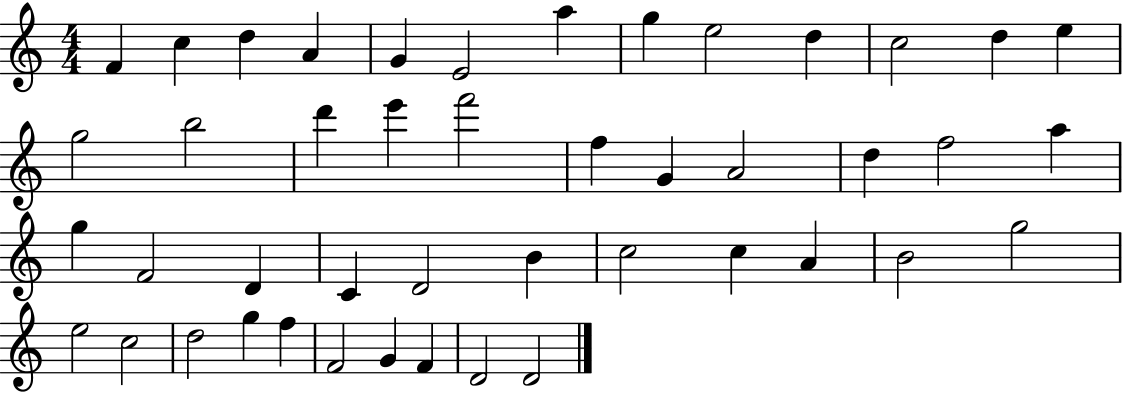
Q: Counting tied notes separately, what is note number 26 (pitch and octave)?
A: F4